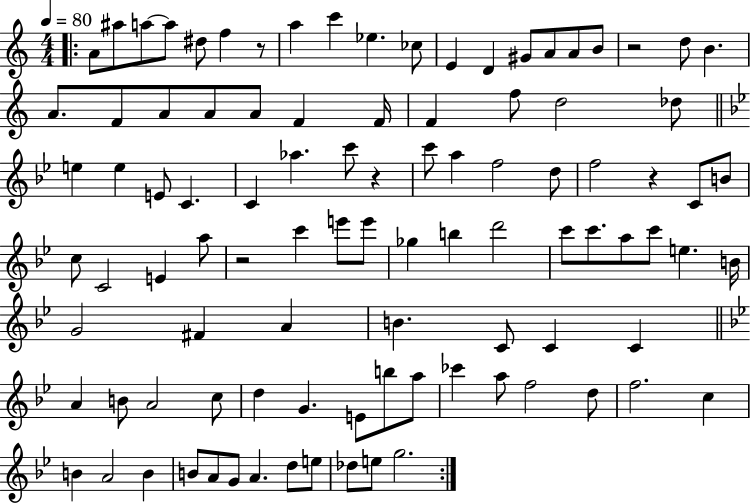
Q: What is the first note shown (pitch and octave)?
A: A4